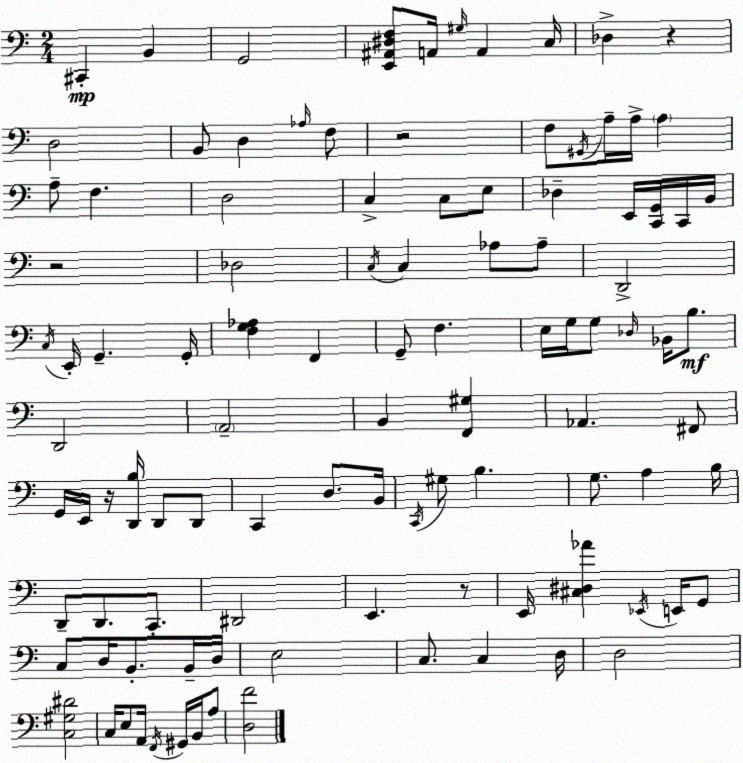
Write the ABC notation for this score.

X:1
T:
M:2/4
L:1/8
K:C clef=bass
!mp!.^C,,2 B,,2 | G,,4 | [E,,^A,,^D,F,] =A,,/2 {^G,/2} =A,,2 C,/2 | !accent!_D,2 z2 |
D,4 | B,, D,2 {_A,/2} F, | z4 | F, {/^G,,/2} !tenuto!A,/2 !accent!A,/2 A,2 |
!tenuto!A, F,3 | D,4 | !accent!C,2 C, E, | !tenuto!_D,2 E,,/2 [C,,G,,]/2 C,,/2 B,,/2 |
z4 | _D,4 | {/C,/2} C,2 _A, !tenuto!_A, | !accent!D,,4 |
{/C,/2} .E,,/2 !tenuto!G,,3 .G,,/2 | [F,G,_A,]2 F,,2 | !tenuto!G,, F,3 | E,/2 G,/2 G, {_D,/2} _B,,/2 !mf!=B,3/2 |
D,,4 | !tenuto!A,,4 | B,,2 [F,,^G,]2 | _A,,3 ^F,, |
G,,/2 E,,/2 z/2 [D,,B,]/2 D,, D,, | C,,2 D,3/2 B,,/2 | {/C,,/2} ^G, B,3 | G,3/2 A,2 B,/2 |
!tenuto!D,, D,,3/2 .C,,3/2 | ^D,,4 | E,,3 z | E,,/2 [^C,^D,_A]2 {/_E,,/2} =E,,/2 G,, |
C, D,/2 .B,,3/2 !tenuto!B,,/2 D,/2 | E,4 | C,3/2 C,2 D,/2 | D,4 |
[C,^G,^D]4 | C,/2 E, A,,/2 {/F,,/2} ^G,,/2 B,,/2 A, | [D,F]4 |]